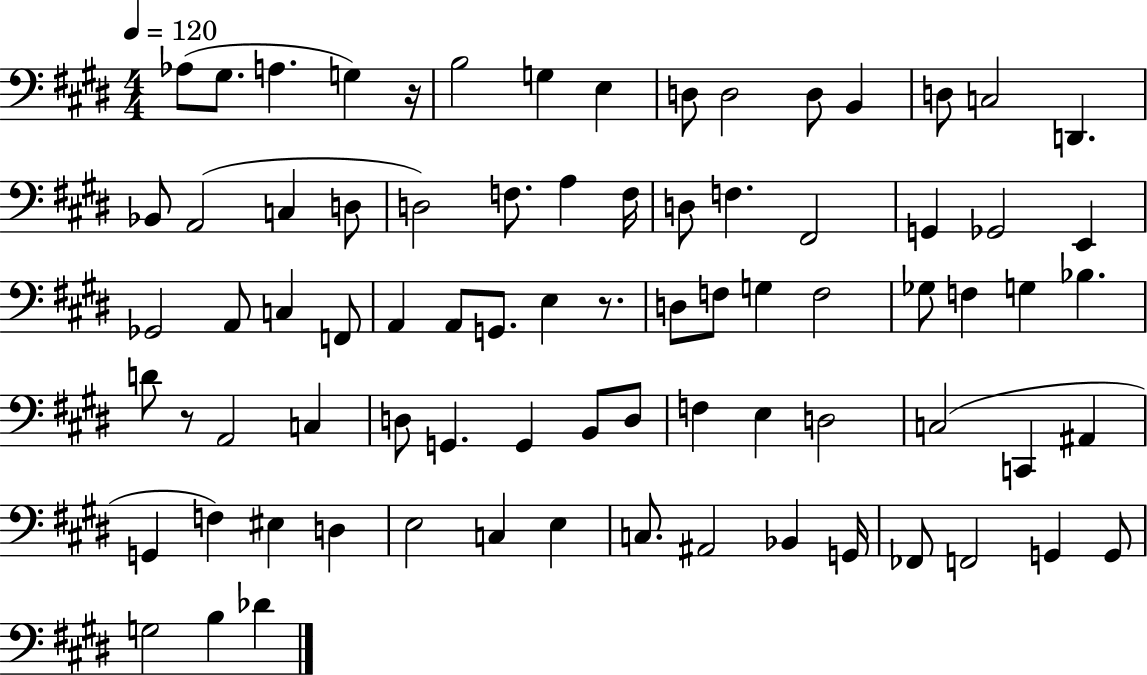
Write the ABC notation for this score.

X:1
T:
M:4/4
L:1/8
Q:1/4=120
K:E clef=bass
(_A, G,3/2 =A,3 =G,2) z/2 | B,4 =G,2 E,2 | =D, =D,4 =D, B,,2 | =D, =C,4 =D,,3 |
_B,, (A,,4 =C,2 =D, | =D,4) =F,3/2 A,2 =F,/2 | =D, =F,3 ^F,,4 | =G,,2 _G,,4 E,,2 |
_G,,4 A,, =C,2 =F,, | A,,2 A,, =G,,3/2 E,2 z3/2 | =D, =F, =G,2 =F,4 | _G, =F,2 =G,2 _B,3 |
=D z A,,4 =C,2 | =D, =G,,3 =G,,2 B,, =D, | =F,2 E,2 =D,4 | (=C,4 =C,,2 ^A,,2 |
=G,,2 =F,2) ^E,2 =D,2 | E,4 =C,2 E,2 | =C,3/2 ^A,,4 _B,,2 =G,,/2 | _F,, =F,,4 =G,,2 =G,, |
=G,4 B,2 _D2 |]